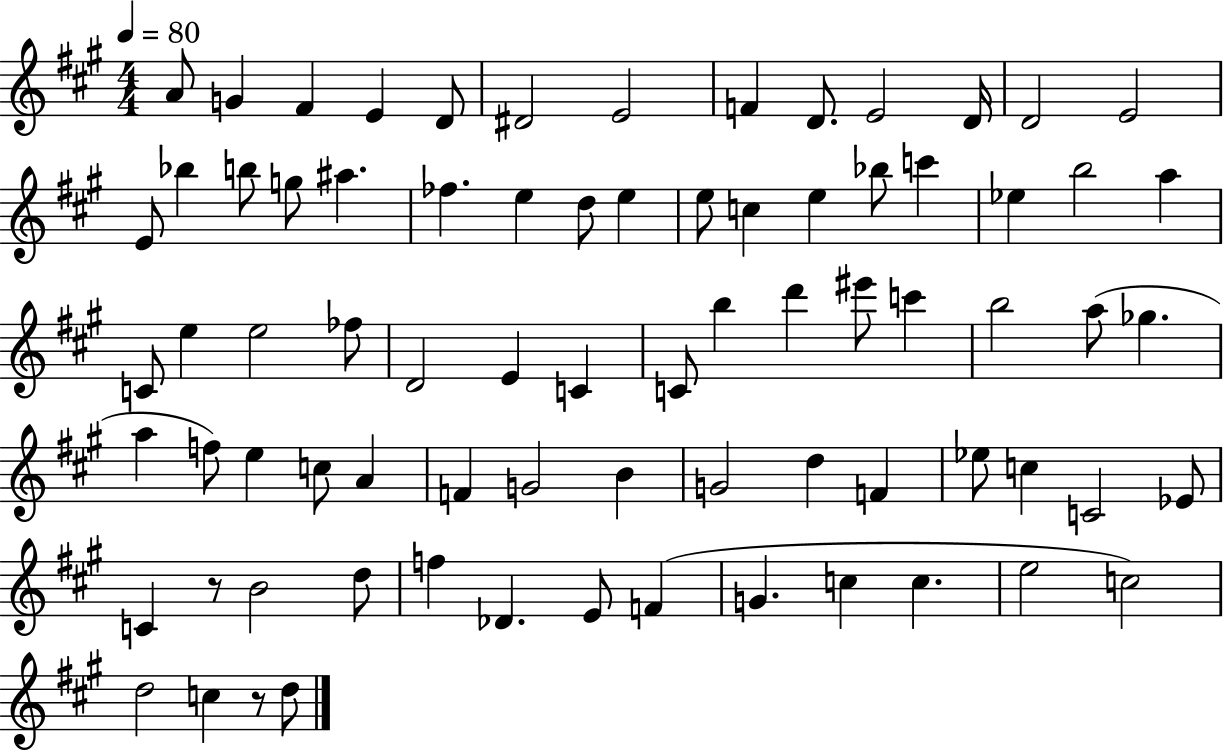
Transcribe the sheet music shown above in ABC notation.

X:1
T:
M:4/4
L:1/8
Q:1/4=80
K:A
A =G2 F2 E2 D | ^D4 E4 | =F2 D3/2 E4 D/2 | D4 E4 |
E _b2 =b =g ^a3 | _f3 e2 d e2 | e =c2 e2 _b =c'2 | _e2 b4 a2 |
=C e2 e4 _f | D4 E2 =C2 | =C b2 d'2 ^e' =c'2 | b4 (a _g3 |
a2 =f) e2 =c A2 | =F2 =G4 B2 | =G4 d2 =F2 | _e =c2 =C4 _E |
=C2 z B4 d | =f2 _D3 E (=F2 | =G3 =c2 =c3 | e4 =c4) |
d4 =c2 z d |]